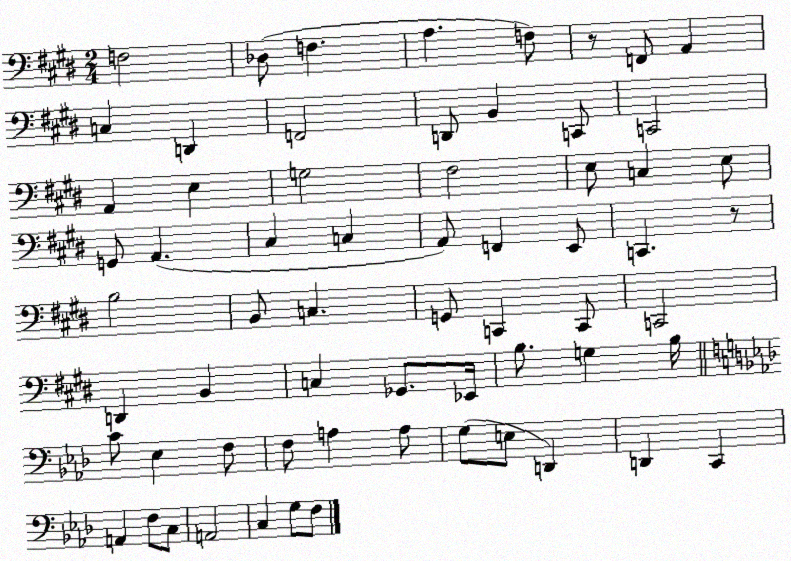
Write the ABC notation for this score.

X:1
T:
M:2/4
L:1/8
K:E clef=bass
=F,4 | (_D, =F,3 | A,3 =F,) | z =F,, A,,2 |
=C,2 =D,,2 | =F,,4 | =D,, B,,2 =C,, | =C,,4 |
A,,2 E,2 | =G,4 | F,4 | E, =C,2 E, |
=G,, (A,,3 | C,2 =C,2 | A,,) =F,,2 E,, | =C,,3 z |
B,4 | B,, =C,3 | =G,, =C,,2 =C,, | =C,,4 |
=D,,2 B,,2 | =C,2 _G,,3/2 _E,,/2 | B,3/2 =G,2 B,/2 ||
K:Fm clef=bass
C E,2 F, | F, =A,2 =A, | (G, =E, =D,,2) | =D,,2 C,,2 |
=A,,2 F, C, | =A,,4 | C,2 G, F, |]